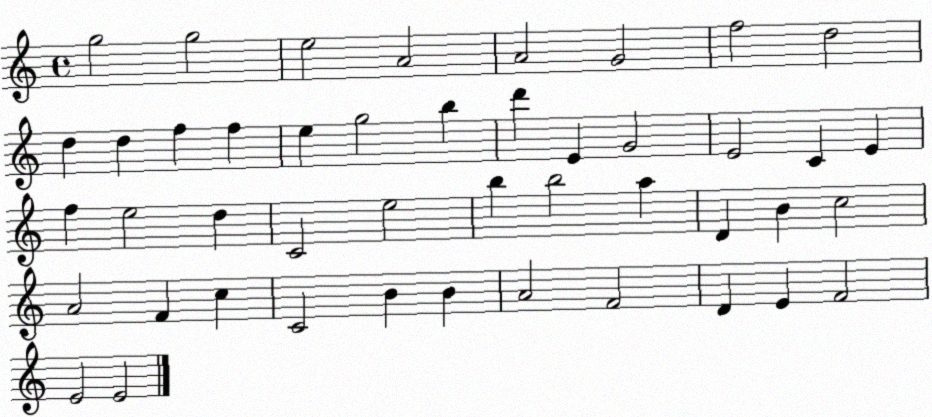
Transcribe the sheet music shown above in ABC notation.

X:1
T:
M:C
L:1/8
K:C
g4 g4 | e4 A4 | A4 G4 | f4 d4 |
d2 d2 f2 f2 | e2 g4 b2 | d'2 E2 G4 | E4 C2 E2 |
f2 e4 d2 | C4 e4 | b2 b4 a2 | D2 B2 c4 |
A4 F2 c2 | C4 B2 B2 | A4 F4 | D2 E2 F4 |
E4 E4 |]